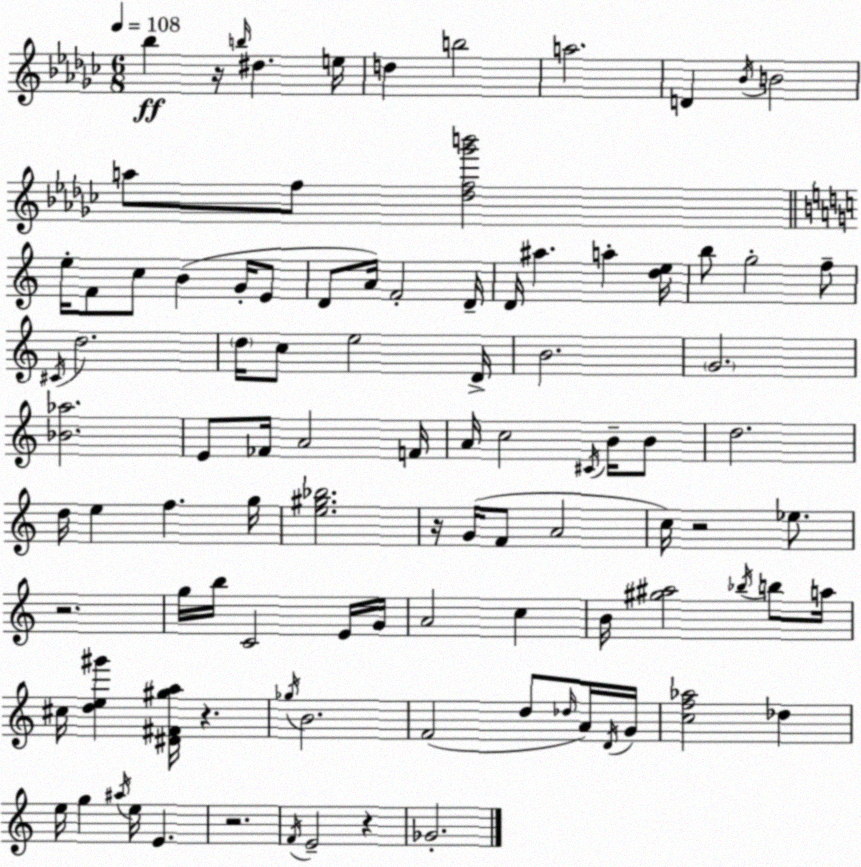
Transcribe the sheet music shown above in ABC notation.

X:1
T:
M:6/8
L:1/8
Q:1/4=108
K:Ebm
!ff!b2 z/2 {=b/2} ^d3 =e/2 | =d2 =b4 | =a6 | =D2 {/B/2} =B4 |
=a f [dfg'=b']4 ||
K:C
.e/2 F c (B2 .G/2 E | D A/2) .F4 !tenuto!D/2 | D/2 ^a3 .=a2 [de]/2 | b .g4 !tenuto!f |
{/^C/2} d6 | d/2 c e4 !accent!D/2 | B6 | G6 |
[_B_a]6 | E _F/2 A4 =F/2 | A/2 c4 {/^C/2} !tenuto!B/2 B | d6 |
d/2 e2 f3 g/2 | [e^g_b]6 | z/2 (G/2 F A4 | c/2) z4 _e3/2 |
z6 | g/2 b/2 C4 E/2 G/2 | A4 c2 | B/2 [^g^a]4 {/_b/2} =b =a/2 |
^c/2 [de^g']2 [^D^F^ga]/2 z3 | {/_g/2} B6 | (F4 d {_d/2} A/2) {/=D/2} G/2 | [cf_a]4 _d2 |
e/2 g2 {/^a/2} e/2 E3 | z6 | {/F/2} !tenuto!E4 z2 | ._G6 |]